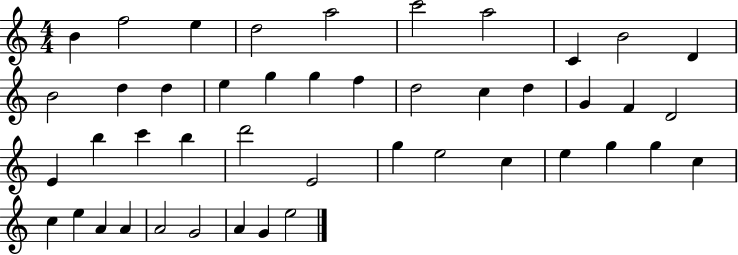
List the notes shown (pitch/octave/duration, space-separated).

B4/q F5/h E5/q D5/h A5/h C6/h A5/h C4/q B4/h D4/q B4/h D5/q D5/q E5/q G5/q G5/q F5/q D5/h C5/q D5/q G4/q F4/q D4/h E4/q B5/q C6/q B5/q D6/h E4/h G5/q E5/h C5/q E5/q G5/q G5/q C5/q C5/q E5/q A4/q A4/q A4/h G4/h A4/q G4/q E5/h